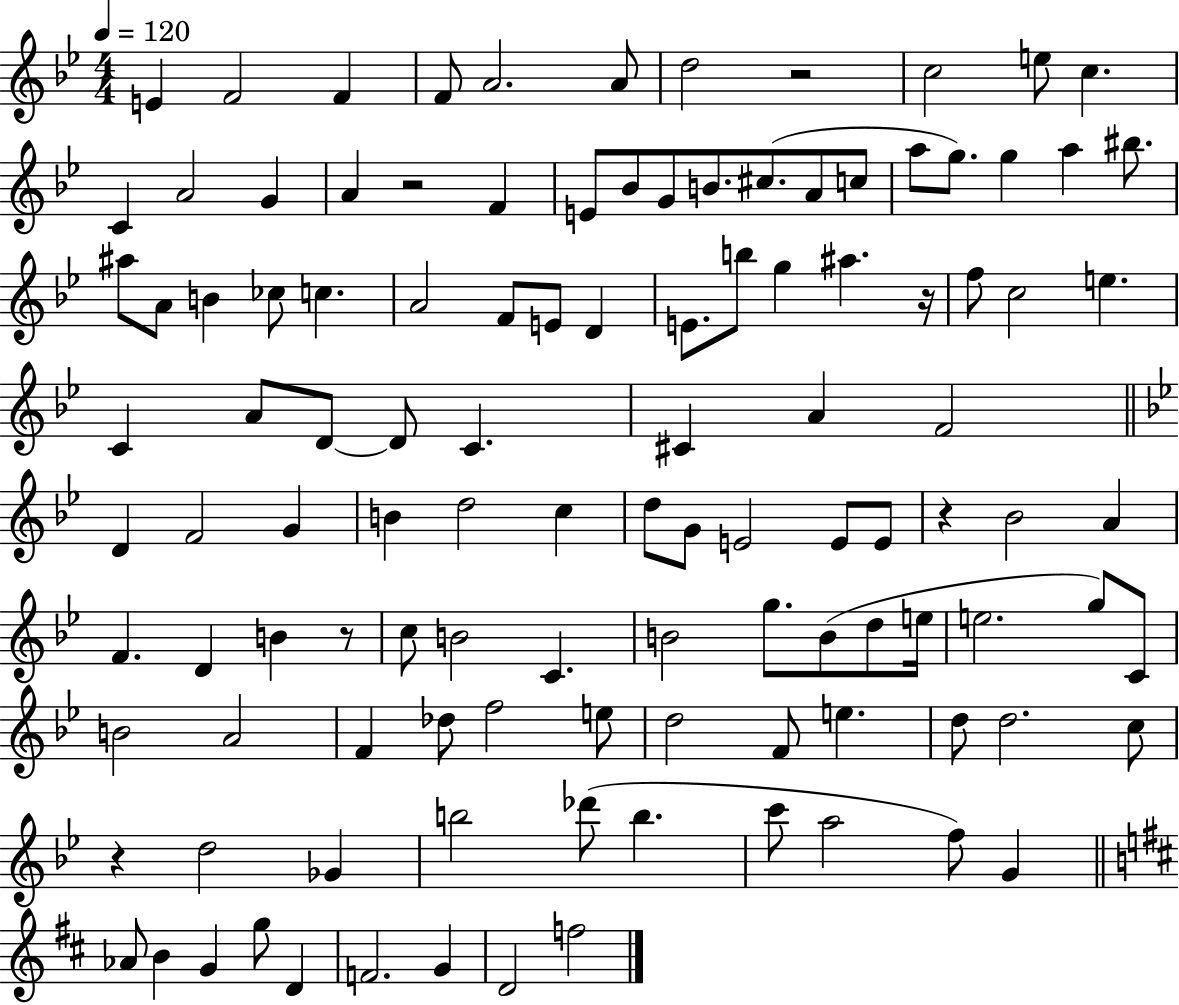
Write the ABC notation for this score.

X:1
T:
M:4/4
L:1/8
Q:1/4=120
K:Bb
=E2 F4 F2 | F A6 A | d4 z4 | c4 =e c3 |
C2 A4 G2 | A2 z4 F2 | =E B G =B3/2 (^c3/2 A =c | a g3/2) g2 a2 ^b3/2 |
^a =A =B2 _c =c3 | A4 F =E D2 | =E3/2 =b g2 ^a3 z/2 | f c4 =e3 |
C2 A D- D C3 | ^C2 A2 F4 ||
K:Bb
D2 F4 G2 | =B2 d4 c2 | d G =E4 =E =E | z2 B4 A2 |
F3 D2 =B2 z | c =B4 C3 | =B4 g3/2 (=B d =e/2 | =e6 g) C |
=B4 A4 | F2 _d f4 =e | d4 F =e3 | d d6 c |
z2 d4 _G2 | =b4 (_d' =b3 | c' a4 f) G2 ||
K:Bm
_A B2 G2 g D2 | =F6 G2 | D4 =f4 |]